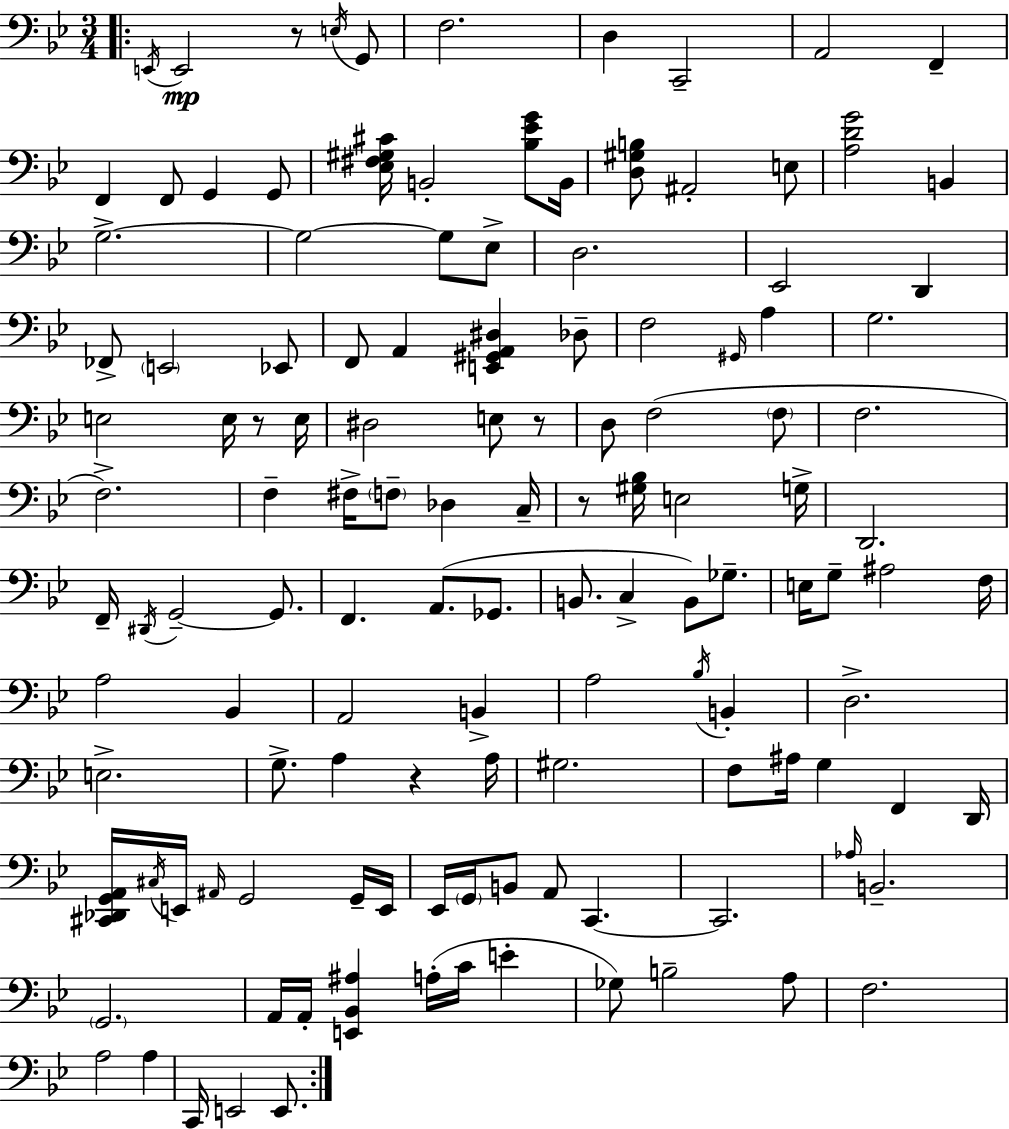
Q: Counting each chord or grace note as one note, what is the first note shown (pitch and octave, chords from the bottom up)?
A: E2